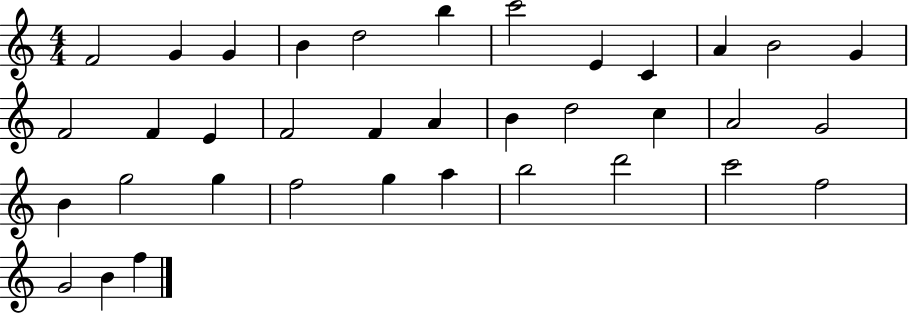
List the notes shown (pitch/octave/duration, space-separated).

F4/h G4/q G4/q B4/q D5/h B5/q C6/h E4/q C4/q A4/q B4/h G4/q F4/h F4/q E4/q F4/h F4/q A4/q B4/q D5/h C5/q A4/h G4/h B4/q G5/h G5/q F5/h G5/q A5/q B5/h D6/h C6/h F5/h G4/h B4/q F5/q